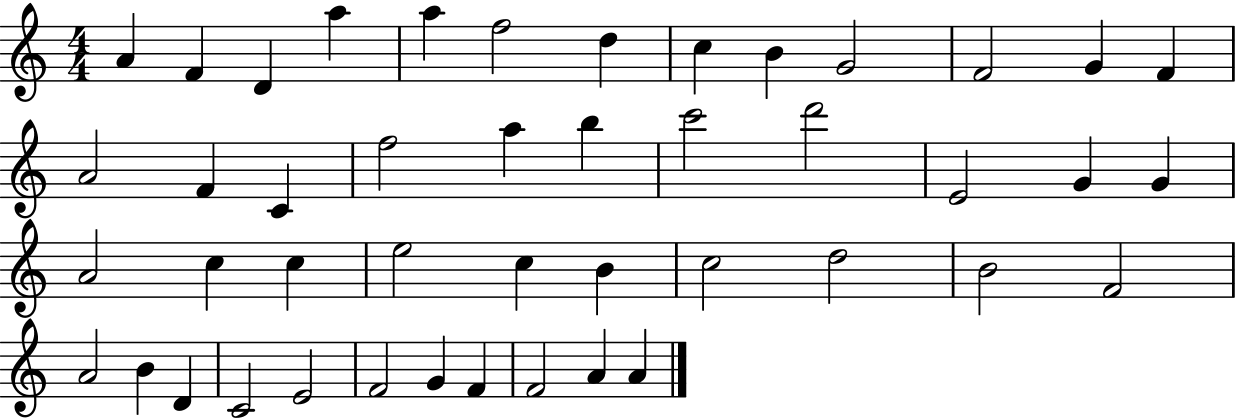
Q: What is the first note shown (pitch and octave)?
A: A4